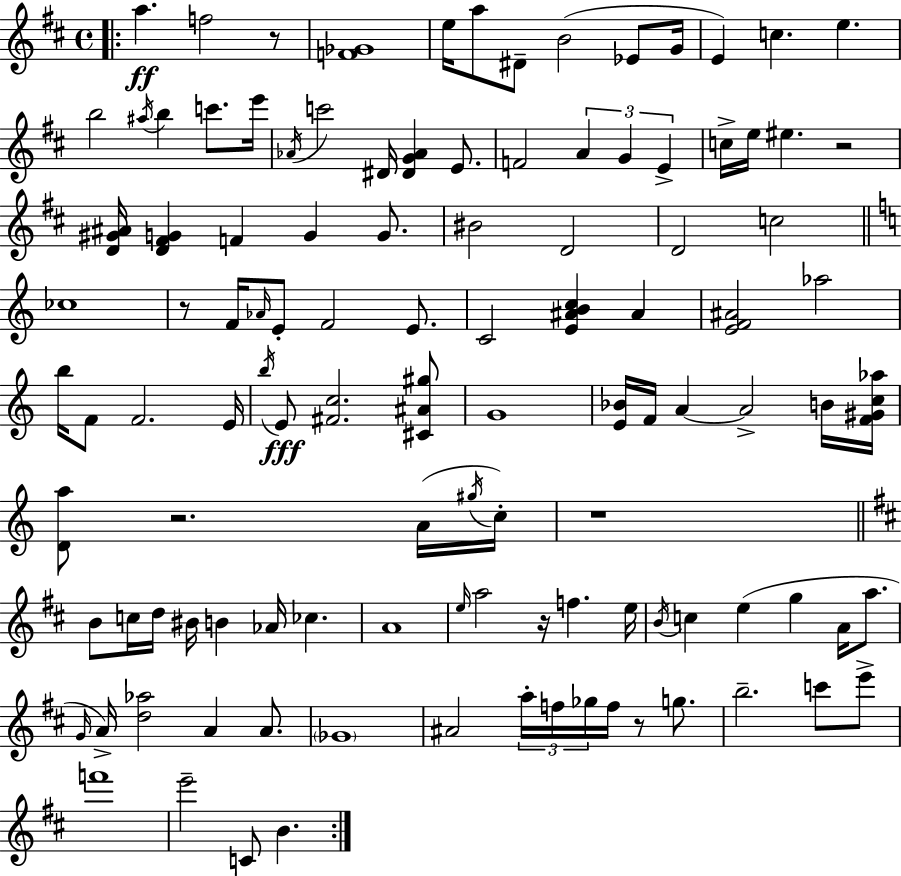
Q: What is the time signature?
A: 4/4